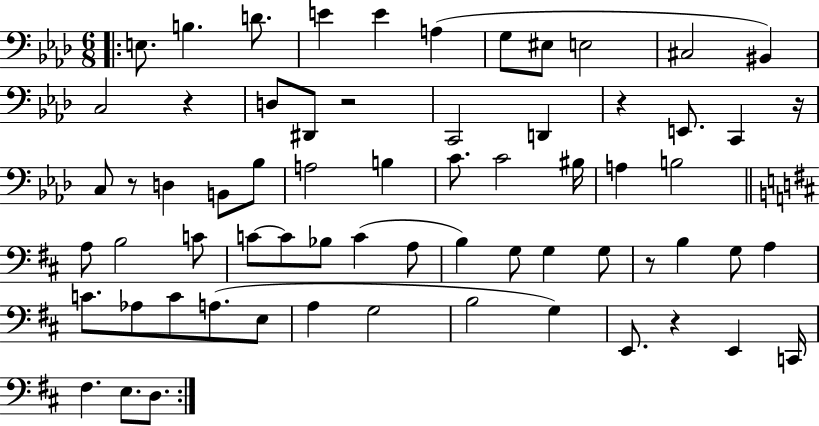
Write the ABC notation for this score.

X:1
T:
M:6/8
L:1/8
K:Ab clef=bass
|: =E,3/2 =B,3 =D3/2 | =E2 =E2 (=A,2 | G, ^E, =E,4 | ^C,4 ^B,,2) |
C,4 z2 | =D, ^D,, z4 | C,,4 =D,,2 | z2 =E,,3/2 C,,2 z/2 |
C, z =D,2 =B,, _B, | =A,4 =B,2 | C3/2 C4 ^B,/2 | =A,2 =B,4 ||
K:Bm clef=bass
A, B,4 =C | =C- =C _B, (=C2 A, | B,2) G, G,2 G, | z B,2 G, A,2 |
=C3/2 _A, =C (=A,3/2 E, | A,2 G,4 | B,4 G,2) | E,,3/2 z2 E,,2 =C,,/2 |
F,3 E,3/2 D,3/2 :|